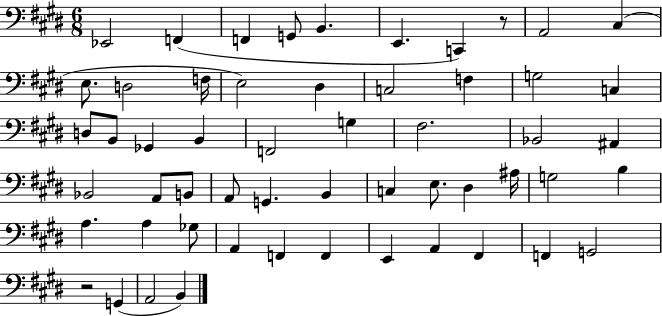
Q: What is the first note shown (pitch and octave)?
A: Eb2